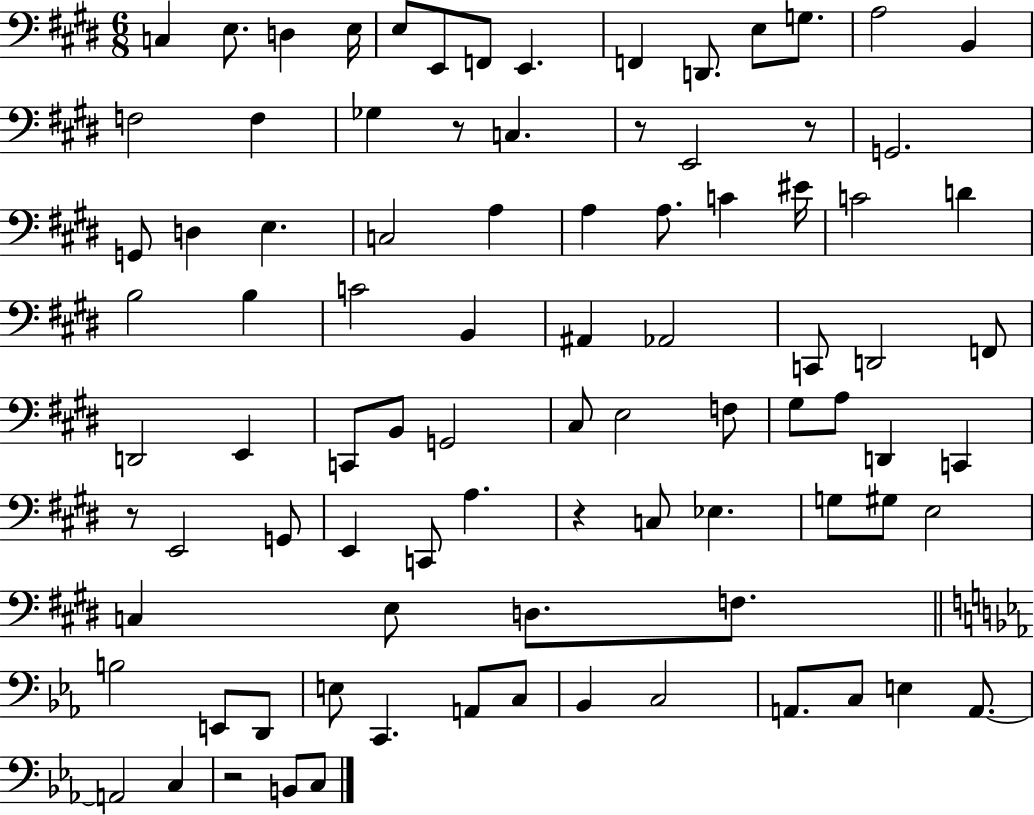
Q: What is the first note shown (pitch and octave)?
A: C3